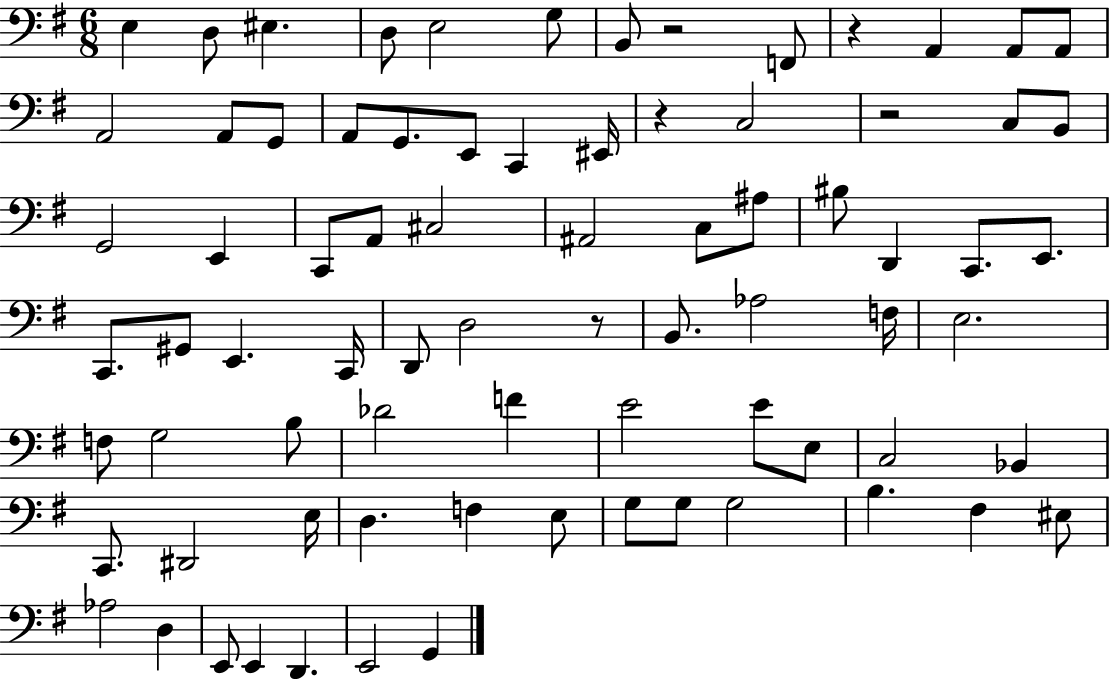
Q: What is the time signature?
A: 6/8